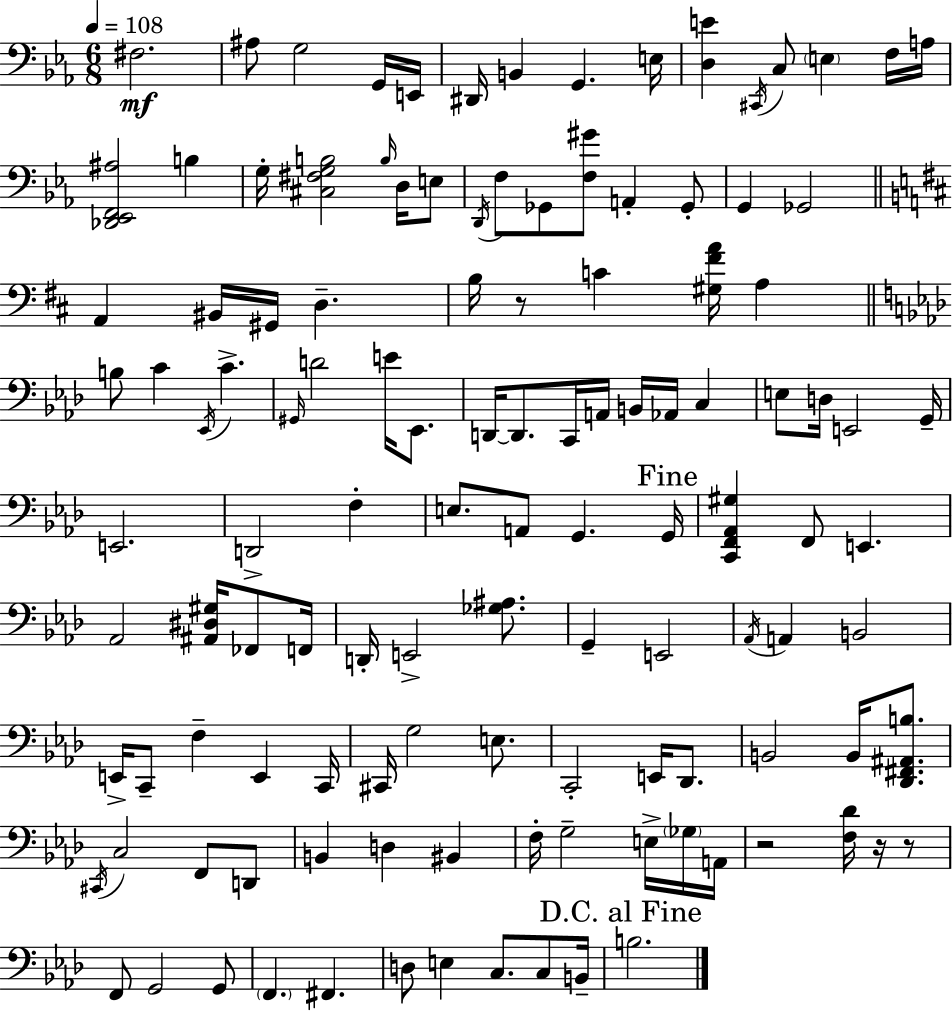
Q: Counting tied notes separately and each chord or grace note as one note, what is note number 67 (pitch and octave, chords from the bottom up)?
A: E2